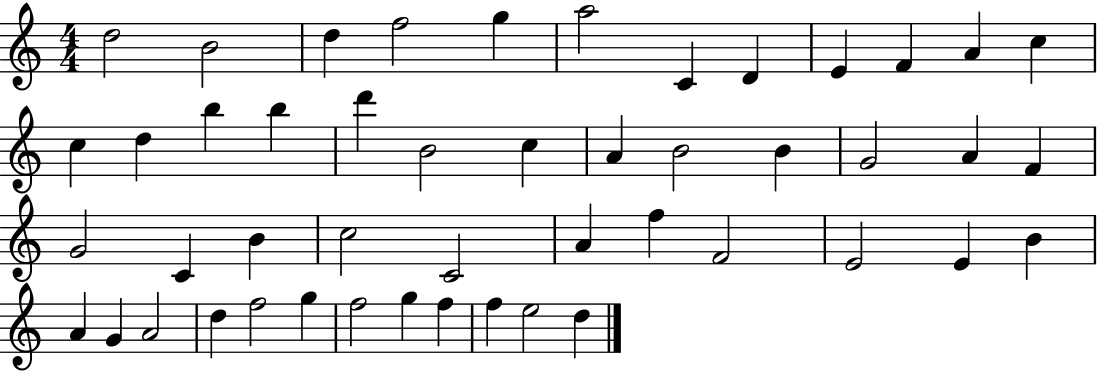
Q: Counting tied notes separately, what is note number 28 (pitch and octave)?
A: B4